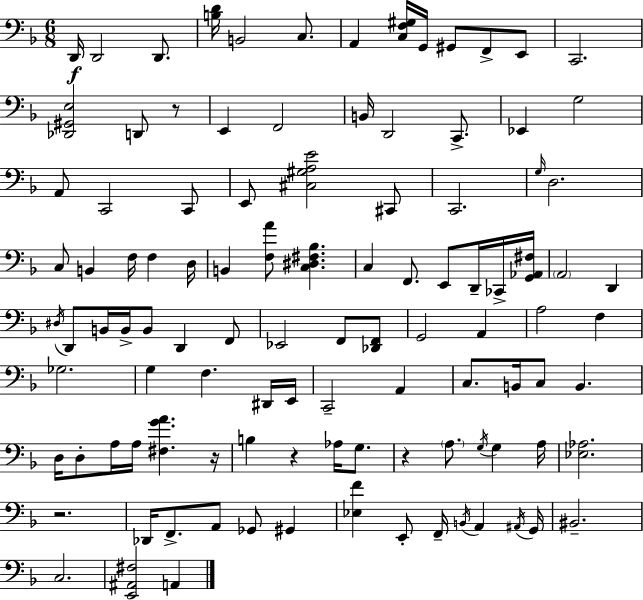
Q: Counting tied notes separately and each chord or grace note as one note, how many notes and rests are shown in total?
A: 106